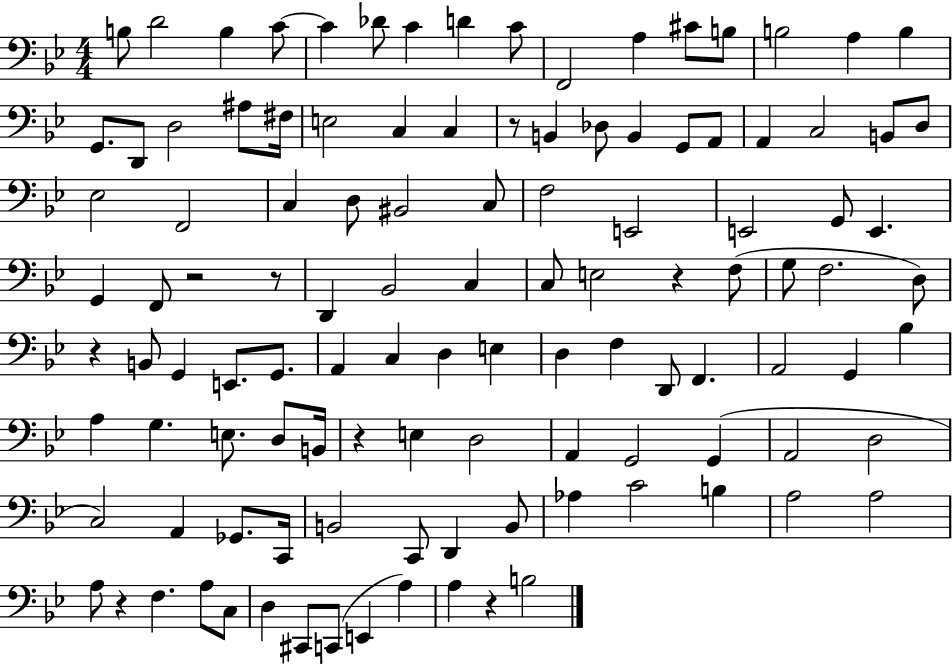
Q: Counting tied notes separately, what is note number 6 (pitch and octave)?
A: Db4